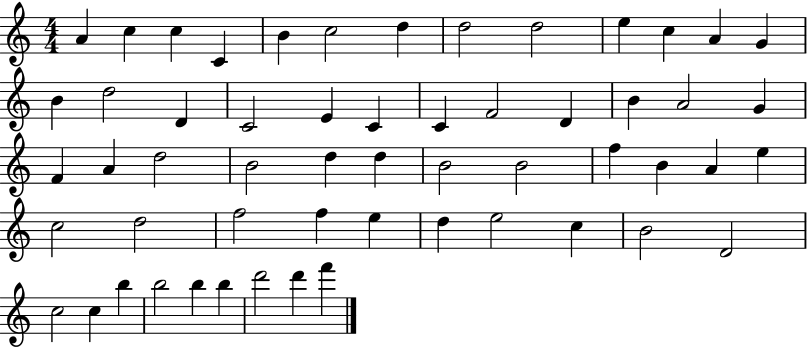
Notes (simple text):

A4/q C5/q C5/q C4/q B4/q C5/h D5/q D5/h D5/h E5/q C5/q A4/q G4/q B4/q D5/h D4/q C4/h E4/q C4/q C4/q F4/h D4/q B4/q A4/h G4/q F4/q A4/q D5/h B4/h D5/q D5/q B4/h B4/h F5/q B4/q A4/q E5/q C5/h D5/h F5/h F5/q E5/q D5/q E5/h C5/q B4/h D4/h C5/h C5/q B5/q B5/h B5/q B5/q D6/h D6/q F6/q